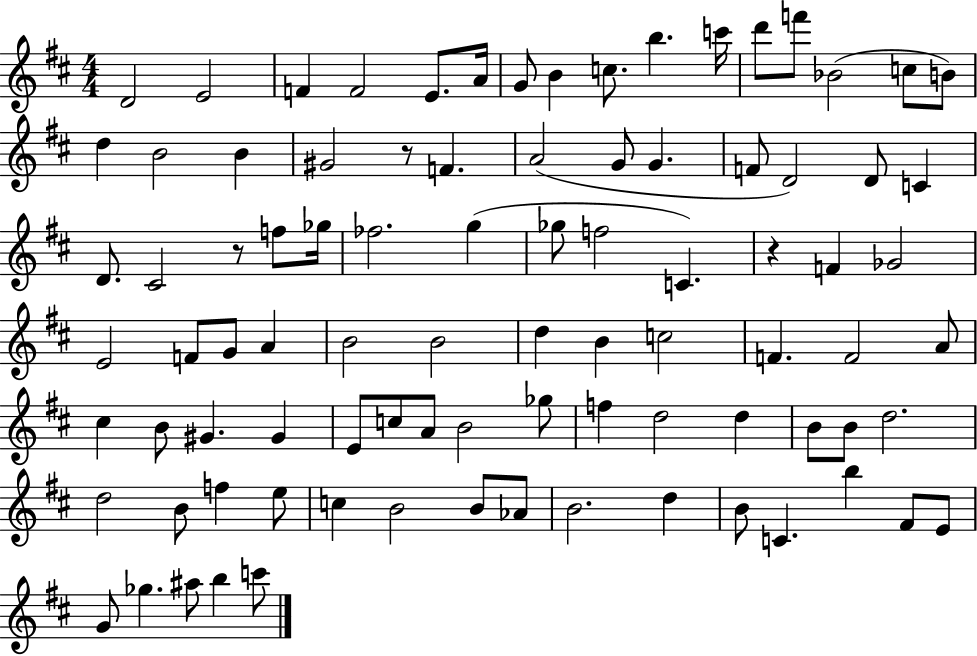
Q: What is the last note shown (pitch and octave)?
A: C6